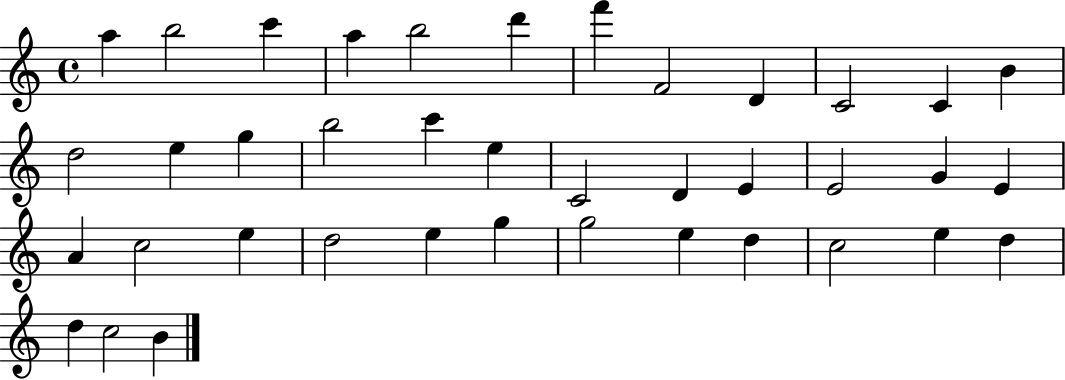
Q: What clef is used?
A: treble